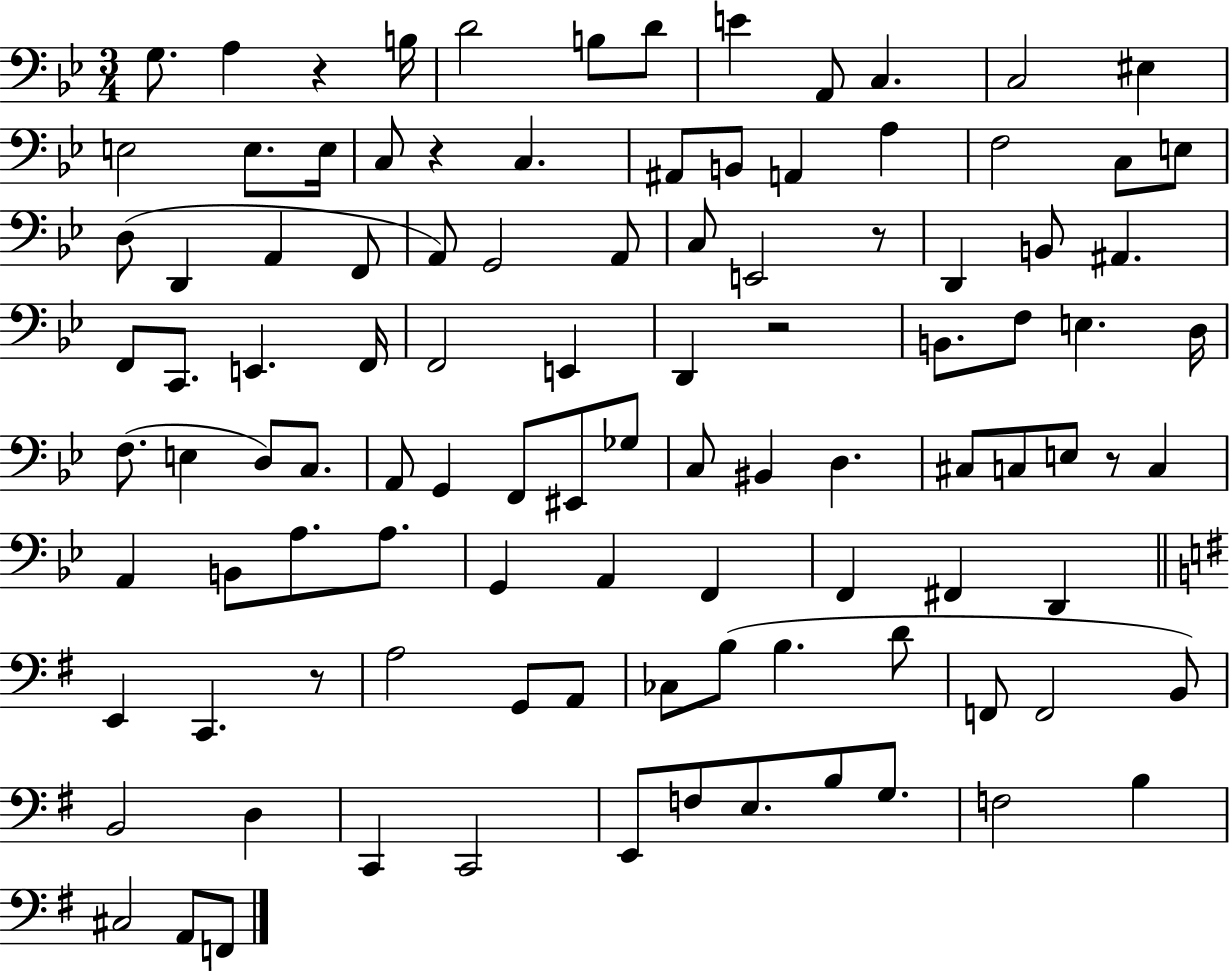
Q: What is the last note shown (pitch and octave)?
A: F2